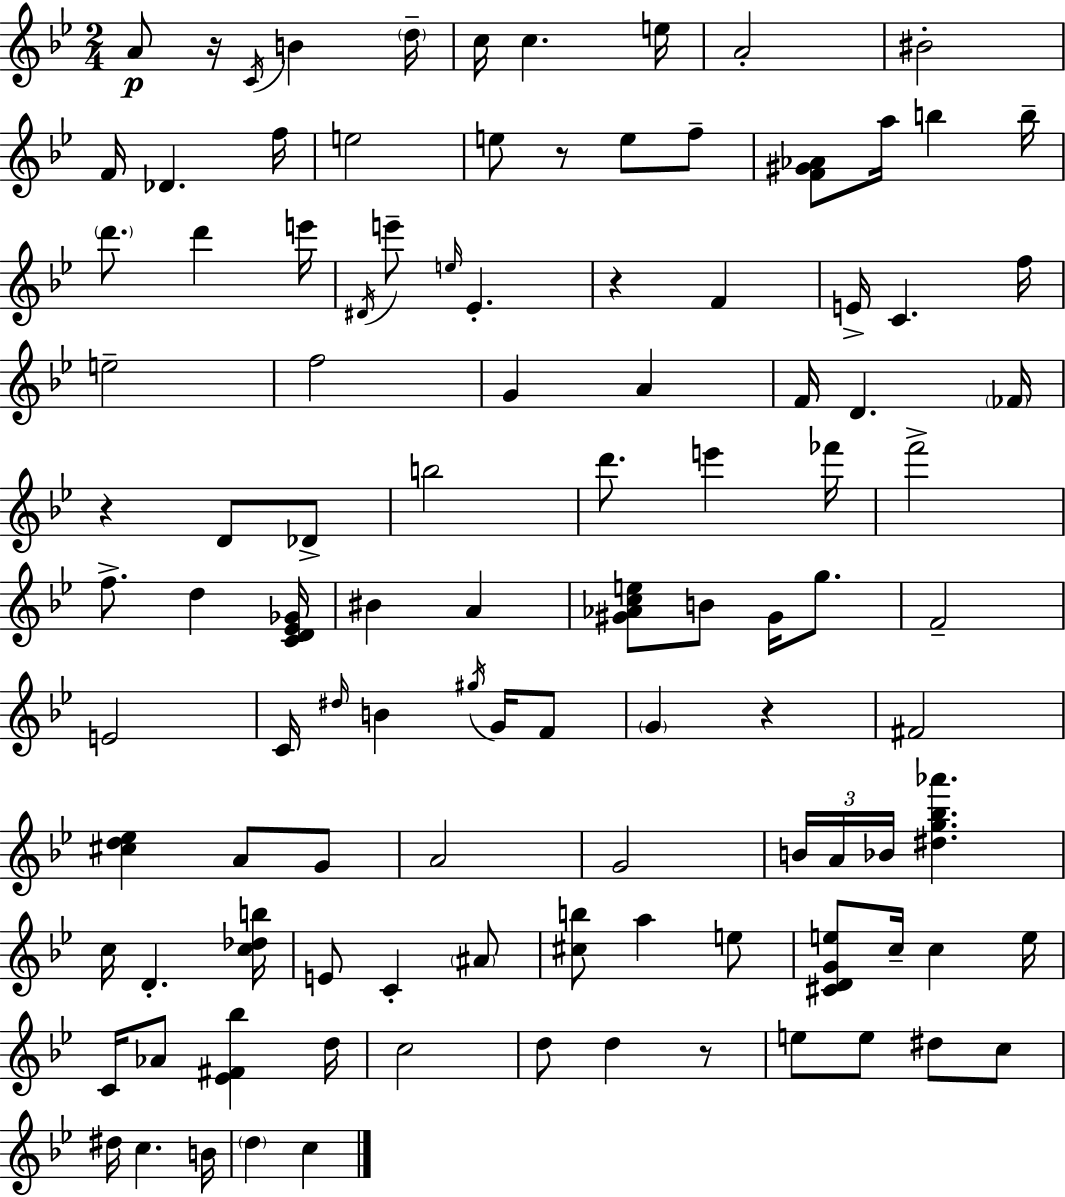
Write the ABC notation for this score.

X:1
T:
M:2/4
L:1/8
K:Gm
!p!A z/2 {/C/2} =B2 !tenuto!d/2 | c/2 c3 =e/2 | .A4 | .^B4 |
F/2 _D3 f/2 | =e4 | =e z =e !tenuto!f | [F^G_A] =a/2 =b2 !tenuto!=b/2 |
d'3/2 d'2 =e'/2 | {/^D/2} !tenuto!=e' {=e/2} ._E3 | z2 F2 | !accent!=E/2 C3 f/2 |
!tenuto!=e4 | f4 | G2 A2 | F/2 D3 _F/2 |
z2 D !accent!_D | =b4 | d'3/2 =e'2 _f'/2 | !accent!f'4 |
!accent!f3/2 d2 [CDE_G]/2 | ^B2 A2 | [^G_Ac=e] =B ^G/2 =g3/2 | !tenuto!F4 |
=E4 | C/2 {^d/2} =B2 {/^g/2} =G/2 F | G2 z2 | ^F4 |
[^cde]2 A G | A4 | G4 | (3=B/2 A/2 _B/2 [^dg_b_a']3 |
c/2 .D3 [c_d=b]/2 | =E .C2 ^A | [^c=b] a2 =e | [^CDG=e] !tenuto!=c/2 =c2 =e/2 |
C/2 _A [E^Fb]2 d/2 | c4 | d d2 z | =e =e ^d c |
^d/2 c3 =B/2 | d2 c2 |]